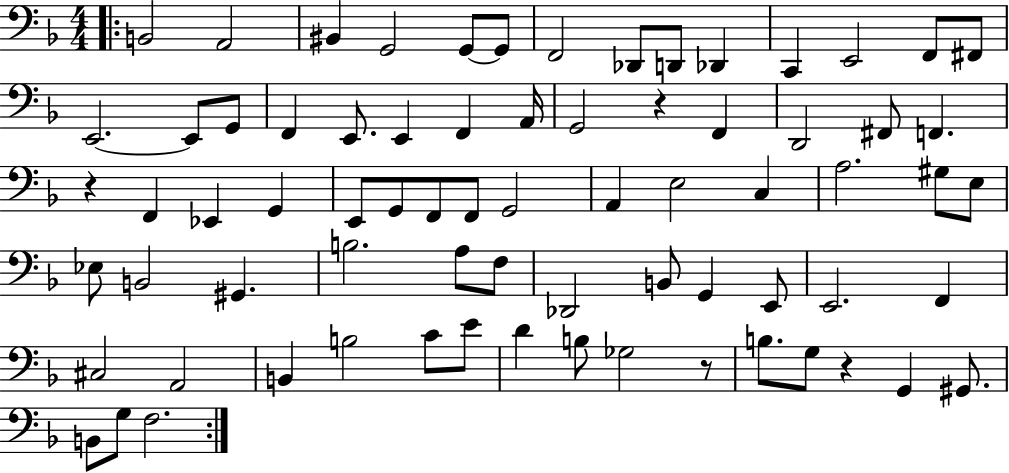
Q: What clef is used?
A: bass